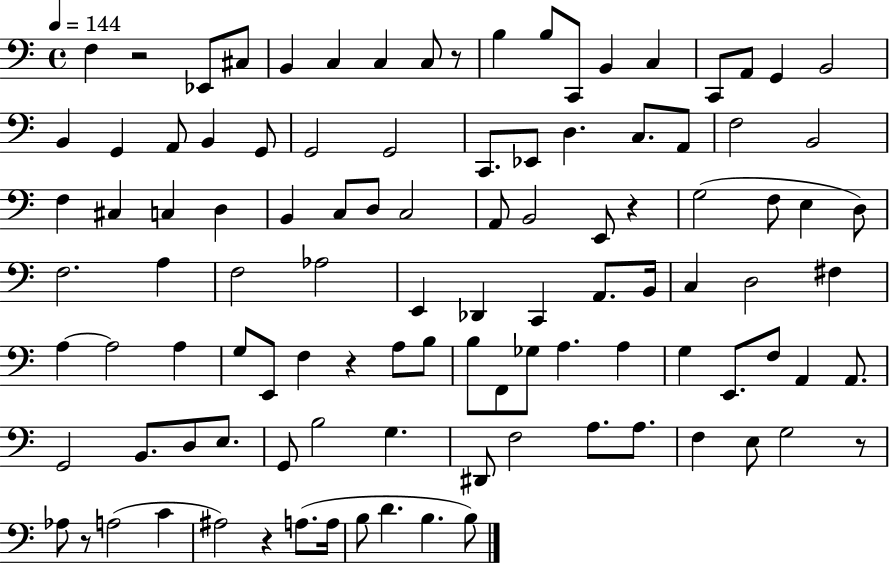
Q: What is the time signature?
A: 4/4